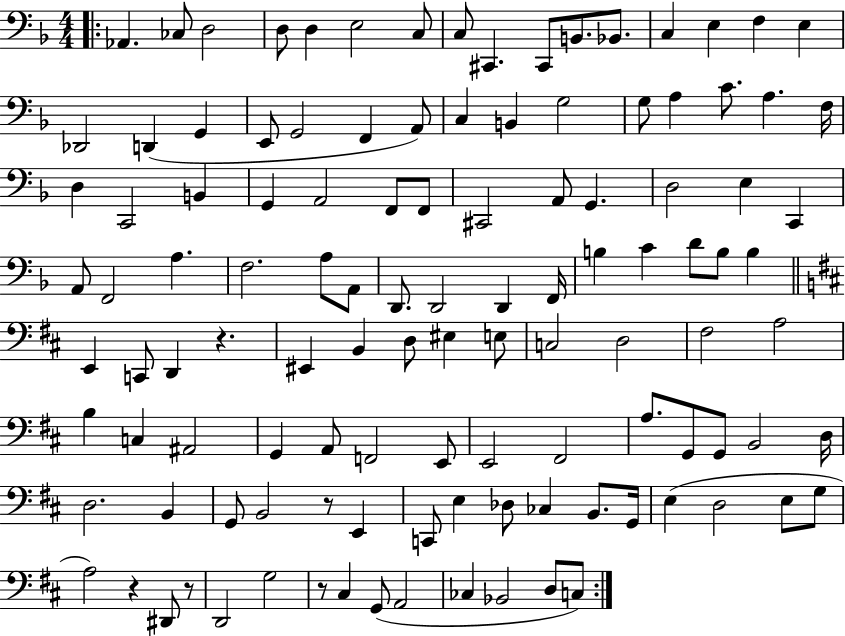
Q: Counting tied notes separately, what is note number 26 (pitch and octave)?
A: G3